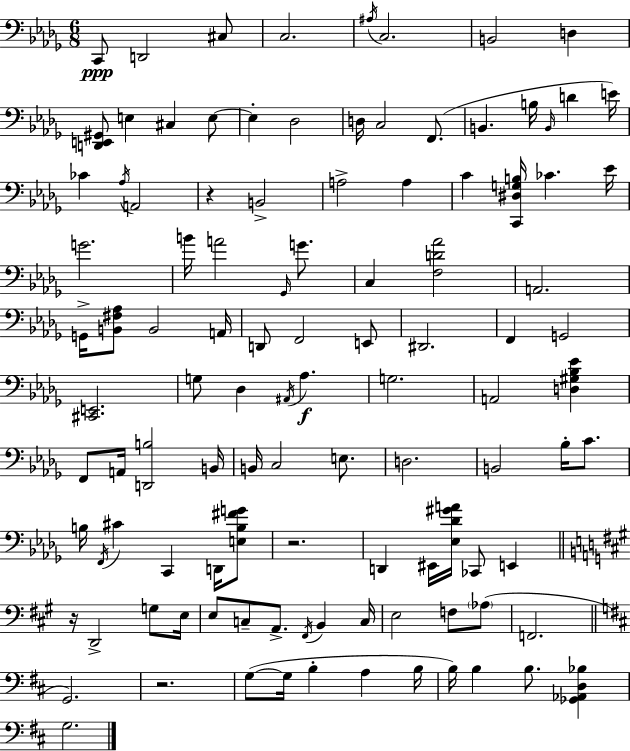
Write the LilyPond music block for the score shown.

{
  \clef bass
  \numericTimeSignature
  \time 6/8
  \key bes \minor
  c,8\ppp d,2 cis8 | c2. | \acciaccatura { ais16 } c2. | b,2 d4 | \break <d, e, gis,>8 e4 cis4 e8~ | e4-. des2 | d16 c2 f,8.( | b,4. b16 \grace { b,16 } d'4 e'16) | \break ces'4 \acciaccatura { aes16 } a,2 | r4 b,2-> | a2-> a4 | c'4 <c, dis g b>16 ces'4. ees'16 | \break g'2. | b'16 a'2 \grace { ges,16 } g'8. | c4 <f d' aes'>2 | a,2. | \break g,16-> <b, fis aes>8 b,2 a,16 | d,8 f,2 e,8 | dis,2. | f,4 g,2 | \break <cis, e,>2. | g8 des4 \acciaccatura { ais,16 }\f aes4. | g2. | a,2 <d gis bes ees'>4 | \break f,8 a,16 <d, b>2 b,16 | b,16 c2 e8. | d2. | b,2 bes16-. c'8. | \break b16 \acciaccatura { f,16 } cis'4 c,4 d,16 <e b fis' g'>8 | r2. | d,4 eis,16 <ees des' gis' a'>16 ces,8 e,4 | \bar "||" \break \key a \major r16 d,2-> g8 e16 | e8 c8-- a,8.-> \acciaccatura { fis,16 } b,4 c16 | e2 f8 \parenthesize aes8( | f,2. | \break \bar "||" \break \key b \minor g,2.) | r2. | g8~( g16 b4-. a4 b16 | b16) b4 b8. <ges, aes, d bes>4 | \break g2. | \bar "|."
}